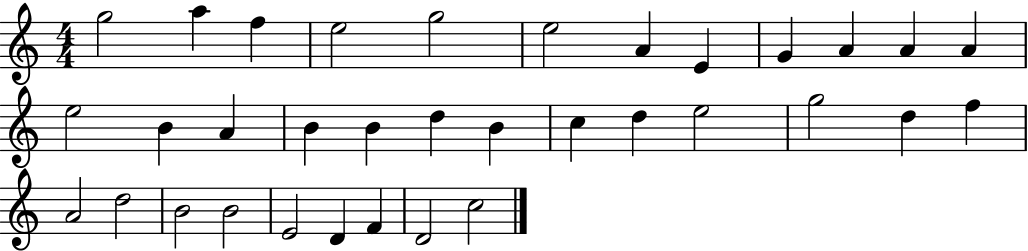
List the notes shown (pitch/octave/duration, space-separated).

G5/h A5/q F5/q E5/h G5/h E5/h A4/q E4/q G4/q A4/q A4/q A4/q E5/h B4/q A4/q B4/q B4/q D5/q B4/q C5/q D5/q E5/h G5/h D5/q F5/q A4/h D5/h B4/h B4/h E4/h D4/q F4/q D4/h C5/h